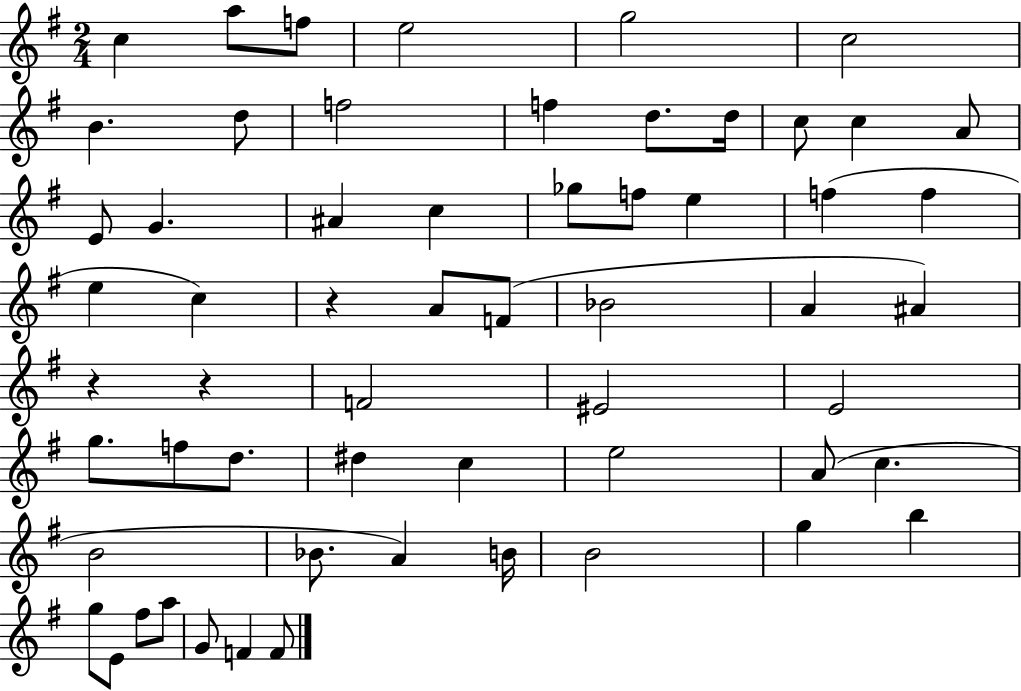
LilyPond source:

{
  \clef treble
  \numericTimeSignature
  \time 2/4
  \key g \major
  c''4 a''8 f''8 | e''2 | g''2 | c''2 | \break b'4. d''8 | f''2 | f''4 d''8. d''16 | c''8 c''4 a'8 | \break e'8 g'4. | ais'4 c''4 | ges''8 f''8 e''4 | f''4( f''4 | \break e''4 c''4) | r4 a'8 f'8( | bes'2 | a'4 ais'4) | \break r4 r4 | f'2 | eis'2 | e'2 | \break g''8. f''8 d''8. | dis''4 c''4 | e''2 | a'8( c''4. | \break b'2 | bes'8. a'4) b'16 | b'2 | g''4 b''4 | \break g''8 e'8 fis''8 a''8 | g'8 f'4 f'8 | \bar "|."
}